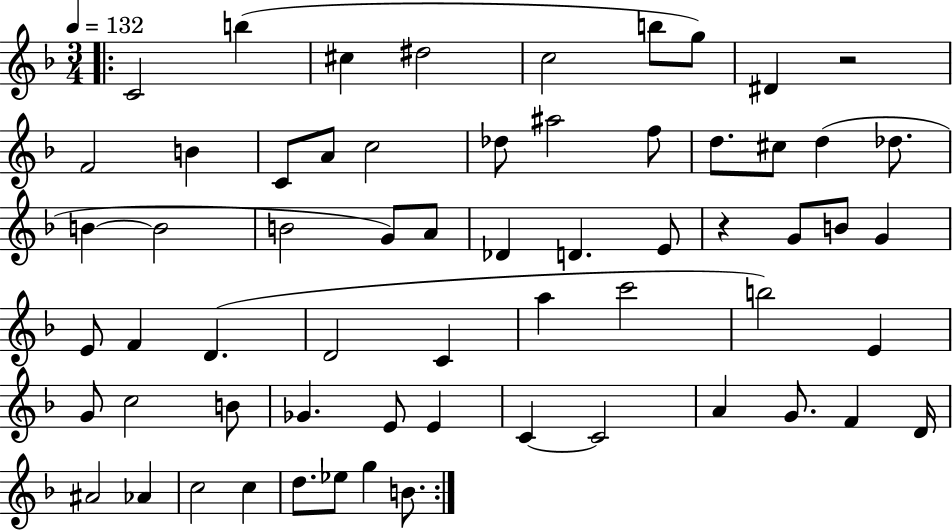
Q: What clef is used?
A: treble